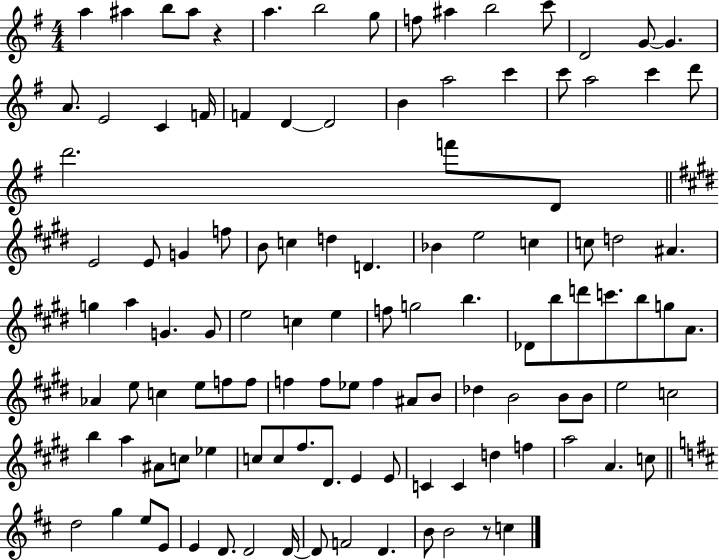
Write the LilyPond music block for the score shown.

{
  \clef treble
  \numericTimeSignature
  \time 4/4
  \key g \major
  a''4 ais''4 b''8 ais''8 r4 | a''4. b''2 g''8 | f''8 ais''4 b''2 c'''8 | d'2 g'8~ g'4. | \break a'8. e'2 c'4 f'16 | f'4 d'4~ d'2 | b'4 a''2 c'''4 | c'''8 a''2 c'''4 d'''8 | \break d'''2. f'''8 d'8 | \bar "||" \break \key e \major e'2 e'8 g'4 f''8 | b'8 c''4 d''4 d'4. | bes'4 e''2 c''4 | c''8 d''2 ais'4. | \break g''4 a''4 g'4. g'8 | e''2 c''4 e''4 | f''8 g''2 b''4. | des'8 b''8 d'''8 c'''8. b''8 g''8 a'8. | \break aes'4 e''8 c''4 e''8 f''8 f''8 | f''4 f''8 ees''8 f''4 ais'8 b'8 | des''4 b'2 b'8 b'8 | e''2 c''2 | \break b''4 a''4 ais'8 c''8 ees''4 | c''8 c''8 fis''8. dis'8. e'4 e'8 | c'4 c'4 d''4 f''4 | a''2 a'4. c''8 | \break \bar "||" \break \key b \minor d''2 g''4 e''8 e'8 | e'4 d'8. d'2 d'16~ | d'8 f'2 d'4. | b'8 b'2 r8 c''4 | \break \bar "|."
}